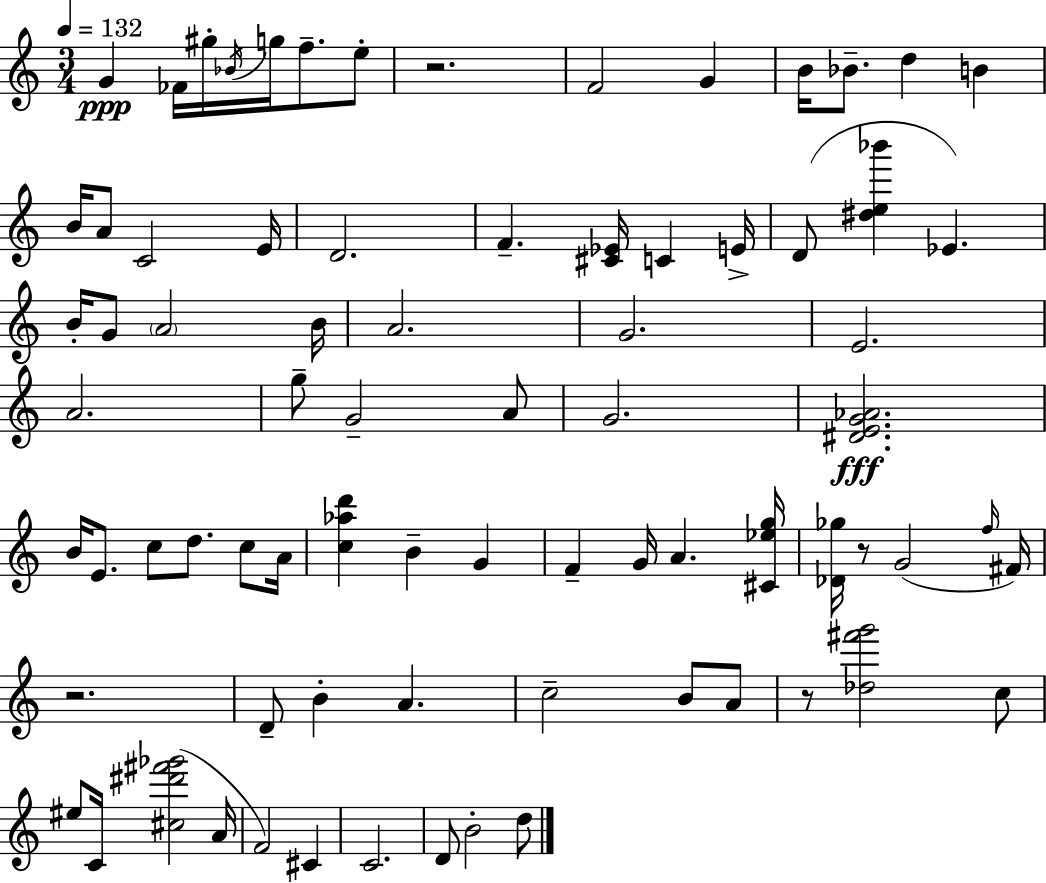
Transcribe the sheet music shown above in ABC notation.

X:1
T:
M:3/4
L:1/8
Q:1/4=132
K:Am
!ppp!G2 _F/2 .^g/2 {/_B/2} =g/2 !tenuto!=f3/2 .e | z6 | F4 G2 | B/2 !tenuto!_B3/2 d2 =B2 |
B/2 A C4 E/2 | D6 | !tenuto!F3 [^C_E]/2 =C2 !accent!=E/2 | (D [^de_b']2 _E3) |
.B/2 G A4 B/2 | A6 | G6 | E6 |
A6 | !tenuto!g !tenuto!G4 A | G6 | !fff![^DEG_A]6 |
B/2 E3/2 c d3/2 c A/2 | [c_ad']2 !tenuto!B2 G2 | !tenuto!F2 G/2 A3 [^C_eg]/2 | [_D_g]/2 z (=G4 {f/2} ^F/2) |
z6 | !tenuto!D .B2 A3 | !tenuto!c4 B A | z [_d^f'g']4 c |
^e C/2 ([^c^d'^f'_g']4 A/2 | F4) ^C2 | C6 | D .B4 d |]